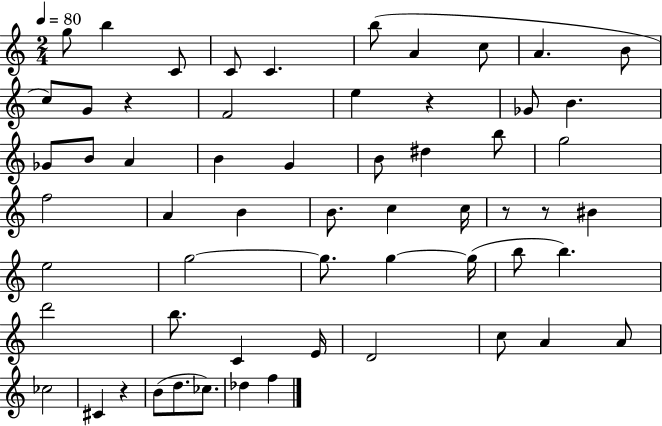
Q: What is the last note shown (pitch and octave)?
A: F5